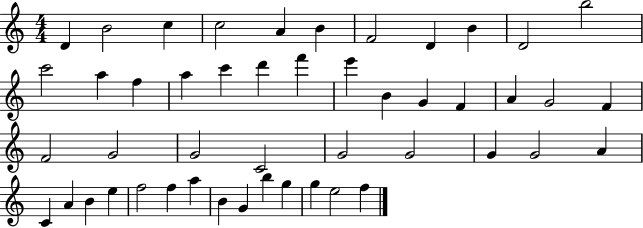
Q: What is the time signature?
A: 4/4